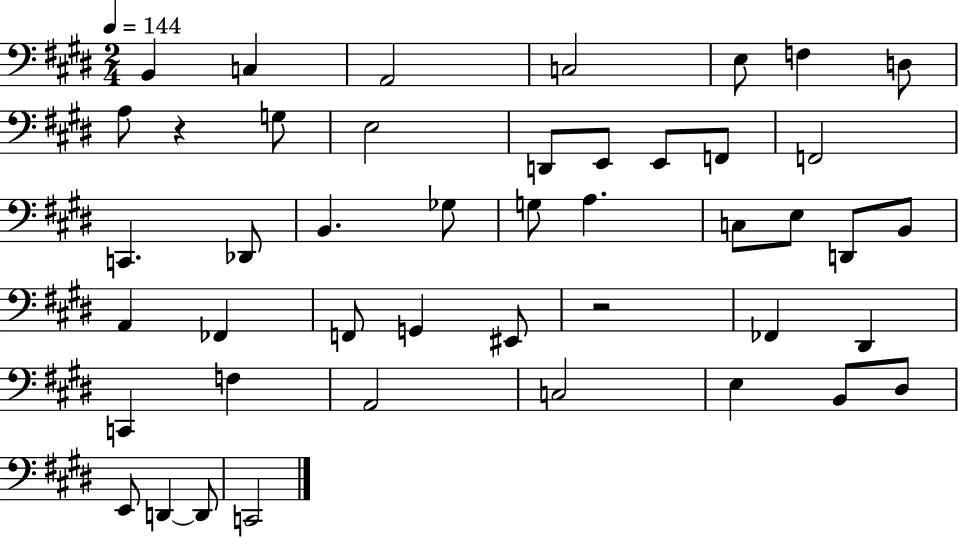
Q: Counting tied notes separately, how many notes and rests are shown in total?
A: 45